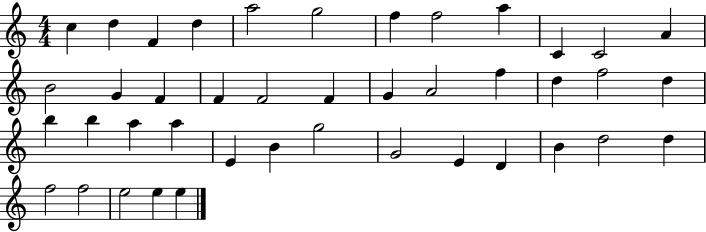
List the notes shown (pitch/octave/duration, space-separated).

C5/q D5/q F4/q D5/q A5/h G5/h F5/q F5/h A5/q C4/q C4/h A4/q B4/h G4/q F4/q F4/q F4/h F4/q G4/q A4/h F5/q D5/q F5/h D5/q B5/q B5/q A5/q A5/q E4/q B4/q G5/h G4/h E4/q D4/q B4/q D5/h D5/q F5/h F5/h E5/h E5/q E5/q